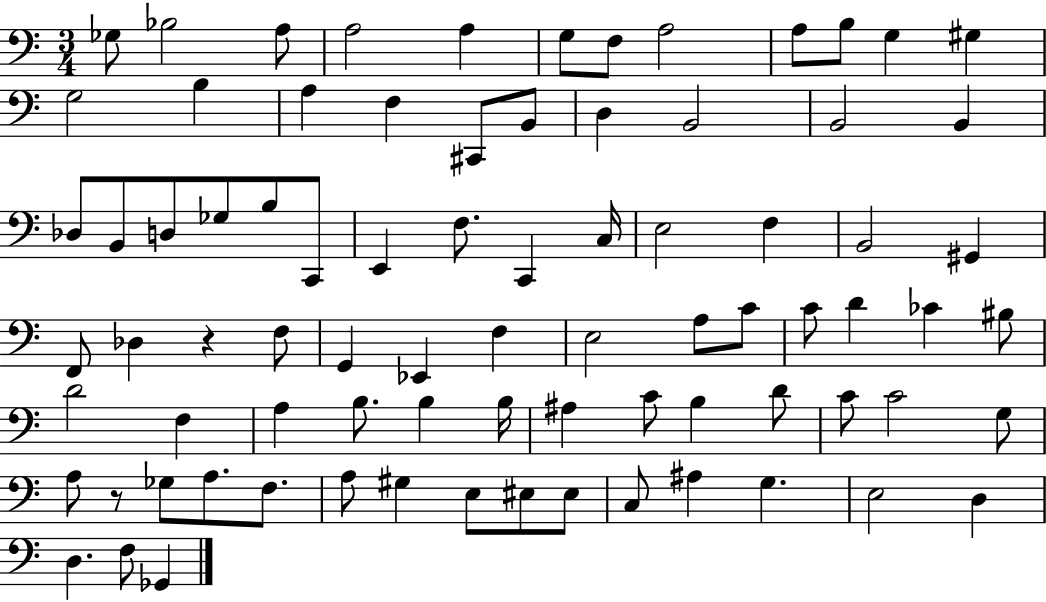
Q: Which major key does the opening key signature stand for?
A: C major